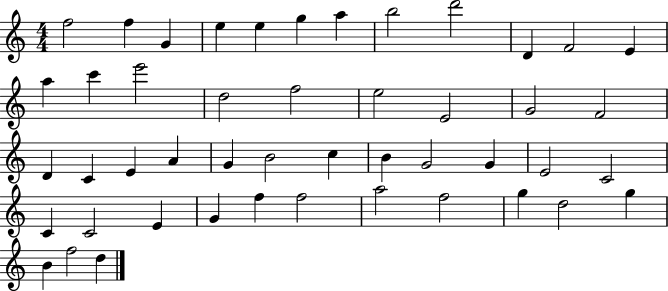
X:1
T:
M:4/4
L:1/8
K:C
f4 f2 G2 | e2 e2 g2 a2 | b4 d'4 | D2 F4 E2 |
a2 c'2 e'4 | d4 f4 | e4 E4 | G4 F4 |
D2 C2 E2 A2 | G2 B4 c2 | B2 G4 G2 | E4 C4 |
C2 C4 E2 | G2 f2 f4 | a4 f4 | g2 d4 g2 |
B2 f4 d2 |]